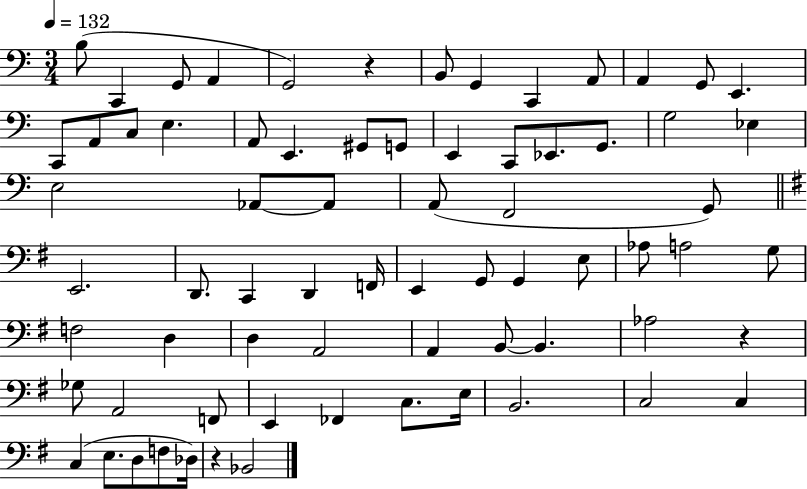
{
  \clef bass
  \numericTimeSignature
  \time 3/4
  \key c \major
  \tempo 4 = 132
  b8( c,4 g,8 a,4 | g,2) r4 | b,8 g,4 c,4 a,8 | a,4 g,8 e,4. | \break c,8 a,8 c8 e4. | a,8 e,4. gis,8 g,8 | e,4 c,8 ees,8. g,8. | g2 ees4 | \break e2 aes,8~ aes,8 | a,8( f,2 g,8) | \bar "||" \break \key g \major e,2. | d,8. c,4 d,4 f,16 | e,4 g,8 g,4 e8 | aes8 a2 g8 | \break f2 d4 | d4 a,2 | a,4 b,8~ b,4. | aes2 r4 | \break ges8 a,2 f,8 | e,4 fes,4 c8. e16 | b,2. | c2 c4 | \break c4( e8. d8 f8 des16) | r4 bes,2 | \bar "|."
}